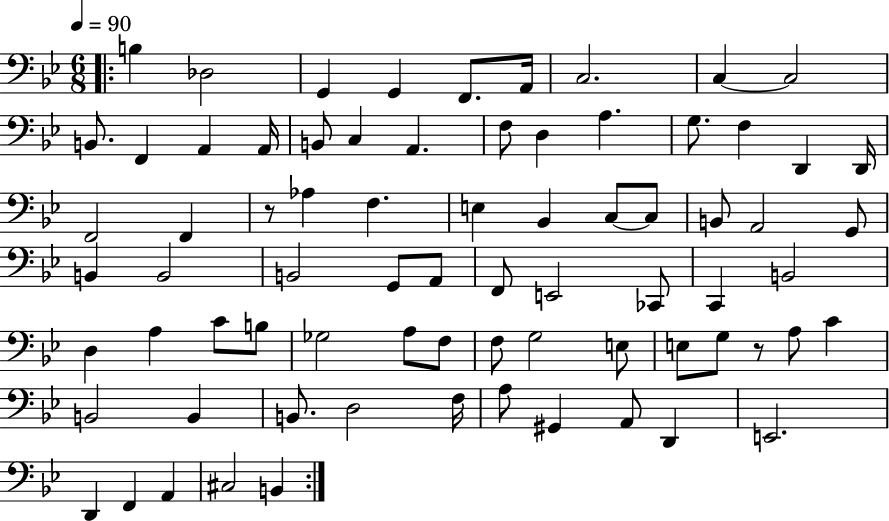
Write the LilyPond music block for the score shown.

{
  \clef bass
  \numericTimeSignature
  \time 6/8
  \key bes \major
  \tempo 4 = 90
  \repeat volta 2 { \bar ".|:" b4 des2 | g,4 g,4 f,8. a,16 | c2. | c4~ c2 | \break b,8. f,4 a,4 a,16 | b,8 c4 a,4. | f8 d4 a4. | g8. f4 d,4 d,16 | \break f,2 f,4 | r8 aes4 f4. | e4 bes,4 c8~ c8 | b,8 a,2 g,8 | \break b,4 b,2 | b,2 g,8 a,8 | f,8 e,2 ces,8 | c,4 b,2 | \break d4 a4 c'8 b8 | ges2 a8 f8 | f8 g2 e8 | e8 g8 r8 a8 c'4 | \break b,2 b,4 | b,8. d2 f16 | a8 gis,4 a,8 d,4 | e,2. | \break d,4 f,4 a,4 | cis2 b,4 | }
}